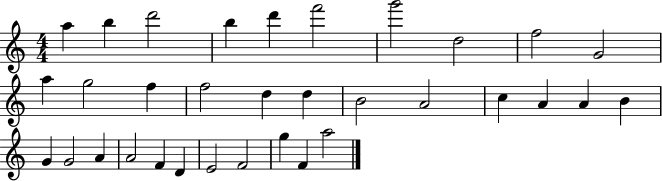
X:1
T:
M:4/4
L:1/8
K:C
a2 b2 d'4 | b2 d'2 f'4 | g'4 d4 | f4 G4 |
a2 g4 f2 | f4 d2 d2 | B4 A4 | c2 A2 A2 B2 |
G2 G4 A2 | A4 F2 D2 | E4 F4 | g2 F2 a4 |]